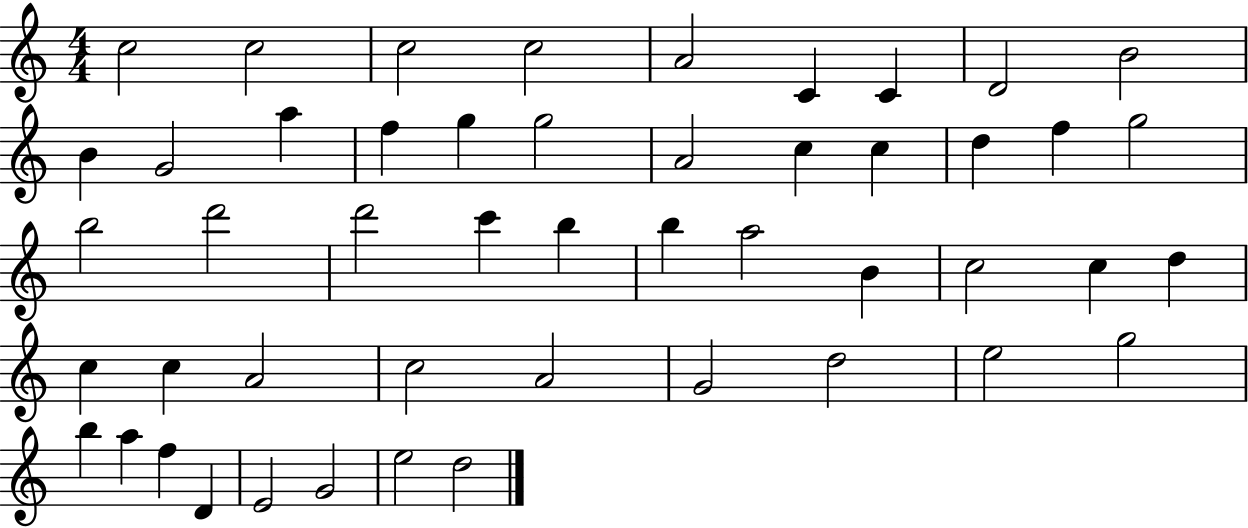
{
  \clef treble
  \numericTimeSignature
  \time 4/4
  \key c \major
  c''2 c''2 | c''2 c''2 | a'2 c'4 c'4 | d'2 b'2 | \break b'4 g'2 a''4 | f''4 g''4 g''2 | a'2 c''4 c''4 | d''4 f''4 g''2 | \break b''2 d'''2 | d'''2 c'''4 b''4 | b''4 a''2 b'4 | c''2 c''4 d''4 | \break c''4 c''4 a'2 | c''2 a'2 | g'2 d''2 | e''2 g''2 | \break b''4 a''4 f''4 d'4 | e'2 g'2 | e''2 d''2 | \bar "|."
}